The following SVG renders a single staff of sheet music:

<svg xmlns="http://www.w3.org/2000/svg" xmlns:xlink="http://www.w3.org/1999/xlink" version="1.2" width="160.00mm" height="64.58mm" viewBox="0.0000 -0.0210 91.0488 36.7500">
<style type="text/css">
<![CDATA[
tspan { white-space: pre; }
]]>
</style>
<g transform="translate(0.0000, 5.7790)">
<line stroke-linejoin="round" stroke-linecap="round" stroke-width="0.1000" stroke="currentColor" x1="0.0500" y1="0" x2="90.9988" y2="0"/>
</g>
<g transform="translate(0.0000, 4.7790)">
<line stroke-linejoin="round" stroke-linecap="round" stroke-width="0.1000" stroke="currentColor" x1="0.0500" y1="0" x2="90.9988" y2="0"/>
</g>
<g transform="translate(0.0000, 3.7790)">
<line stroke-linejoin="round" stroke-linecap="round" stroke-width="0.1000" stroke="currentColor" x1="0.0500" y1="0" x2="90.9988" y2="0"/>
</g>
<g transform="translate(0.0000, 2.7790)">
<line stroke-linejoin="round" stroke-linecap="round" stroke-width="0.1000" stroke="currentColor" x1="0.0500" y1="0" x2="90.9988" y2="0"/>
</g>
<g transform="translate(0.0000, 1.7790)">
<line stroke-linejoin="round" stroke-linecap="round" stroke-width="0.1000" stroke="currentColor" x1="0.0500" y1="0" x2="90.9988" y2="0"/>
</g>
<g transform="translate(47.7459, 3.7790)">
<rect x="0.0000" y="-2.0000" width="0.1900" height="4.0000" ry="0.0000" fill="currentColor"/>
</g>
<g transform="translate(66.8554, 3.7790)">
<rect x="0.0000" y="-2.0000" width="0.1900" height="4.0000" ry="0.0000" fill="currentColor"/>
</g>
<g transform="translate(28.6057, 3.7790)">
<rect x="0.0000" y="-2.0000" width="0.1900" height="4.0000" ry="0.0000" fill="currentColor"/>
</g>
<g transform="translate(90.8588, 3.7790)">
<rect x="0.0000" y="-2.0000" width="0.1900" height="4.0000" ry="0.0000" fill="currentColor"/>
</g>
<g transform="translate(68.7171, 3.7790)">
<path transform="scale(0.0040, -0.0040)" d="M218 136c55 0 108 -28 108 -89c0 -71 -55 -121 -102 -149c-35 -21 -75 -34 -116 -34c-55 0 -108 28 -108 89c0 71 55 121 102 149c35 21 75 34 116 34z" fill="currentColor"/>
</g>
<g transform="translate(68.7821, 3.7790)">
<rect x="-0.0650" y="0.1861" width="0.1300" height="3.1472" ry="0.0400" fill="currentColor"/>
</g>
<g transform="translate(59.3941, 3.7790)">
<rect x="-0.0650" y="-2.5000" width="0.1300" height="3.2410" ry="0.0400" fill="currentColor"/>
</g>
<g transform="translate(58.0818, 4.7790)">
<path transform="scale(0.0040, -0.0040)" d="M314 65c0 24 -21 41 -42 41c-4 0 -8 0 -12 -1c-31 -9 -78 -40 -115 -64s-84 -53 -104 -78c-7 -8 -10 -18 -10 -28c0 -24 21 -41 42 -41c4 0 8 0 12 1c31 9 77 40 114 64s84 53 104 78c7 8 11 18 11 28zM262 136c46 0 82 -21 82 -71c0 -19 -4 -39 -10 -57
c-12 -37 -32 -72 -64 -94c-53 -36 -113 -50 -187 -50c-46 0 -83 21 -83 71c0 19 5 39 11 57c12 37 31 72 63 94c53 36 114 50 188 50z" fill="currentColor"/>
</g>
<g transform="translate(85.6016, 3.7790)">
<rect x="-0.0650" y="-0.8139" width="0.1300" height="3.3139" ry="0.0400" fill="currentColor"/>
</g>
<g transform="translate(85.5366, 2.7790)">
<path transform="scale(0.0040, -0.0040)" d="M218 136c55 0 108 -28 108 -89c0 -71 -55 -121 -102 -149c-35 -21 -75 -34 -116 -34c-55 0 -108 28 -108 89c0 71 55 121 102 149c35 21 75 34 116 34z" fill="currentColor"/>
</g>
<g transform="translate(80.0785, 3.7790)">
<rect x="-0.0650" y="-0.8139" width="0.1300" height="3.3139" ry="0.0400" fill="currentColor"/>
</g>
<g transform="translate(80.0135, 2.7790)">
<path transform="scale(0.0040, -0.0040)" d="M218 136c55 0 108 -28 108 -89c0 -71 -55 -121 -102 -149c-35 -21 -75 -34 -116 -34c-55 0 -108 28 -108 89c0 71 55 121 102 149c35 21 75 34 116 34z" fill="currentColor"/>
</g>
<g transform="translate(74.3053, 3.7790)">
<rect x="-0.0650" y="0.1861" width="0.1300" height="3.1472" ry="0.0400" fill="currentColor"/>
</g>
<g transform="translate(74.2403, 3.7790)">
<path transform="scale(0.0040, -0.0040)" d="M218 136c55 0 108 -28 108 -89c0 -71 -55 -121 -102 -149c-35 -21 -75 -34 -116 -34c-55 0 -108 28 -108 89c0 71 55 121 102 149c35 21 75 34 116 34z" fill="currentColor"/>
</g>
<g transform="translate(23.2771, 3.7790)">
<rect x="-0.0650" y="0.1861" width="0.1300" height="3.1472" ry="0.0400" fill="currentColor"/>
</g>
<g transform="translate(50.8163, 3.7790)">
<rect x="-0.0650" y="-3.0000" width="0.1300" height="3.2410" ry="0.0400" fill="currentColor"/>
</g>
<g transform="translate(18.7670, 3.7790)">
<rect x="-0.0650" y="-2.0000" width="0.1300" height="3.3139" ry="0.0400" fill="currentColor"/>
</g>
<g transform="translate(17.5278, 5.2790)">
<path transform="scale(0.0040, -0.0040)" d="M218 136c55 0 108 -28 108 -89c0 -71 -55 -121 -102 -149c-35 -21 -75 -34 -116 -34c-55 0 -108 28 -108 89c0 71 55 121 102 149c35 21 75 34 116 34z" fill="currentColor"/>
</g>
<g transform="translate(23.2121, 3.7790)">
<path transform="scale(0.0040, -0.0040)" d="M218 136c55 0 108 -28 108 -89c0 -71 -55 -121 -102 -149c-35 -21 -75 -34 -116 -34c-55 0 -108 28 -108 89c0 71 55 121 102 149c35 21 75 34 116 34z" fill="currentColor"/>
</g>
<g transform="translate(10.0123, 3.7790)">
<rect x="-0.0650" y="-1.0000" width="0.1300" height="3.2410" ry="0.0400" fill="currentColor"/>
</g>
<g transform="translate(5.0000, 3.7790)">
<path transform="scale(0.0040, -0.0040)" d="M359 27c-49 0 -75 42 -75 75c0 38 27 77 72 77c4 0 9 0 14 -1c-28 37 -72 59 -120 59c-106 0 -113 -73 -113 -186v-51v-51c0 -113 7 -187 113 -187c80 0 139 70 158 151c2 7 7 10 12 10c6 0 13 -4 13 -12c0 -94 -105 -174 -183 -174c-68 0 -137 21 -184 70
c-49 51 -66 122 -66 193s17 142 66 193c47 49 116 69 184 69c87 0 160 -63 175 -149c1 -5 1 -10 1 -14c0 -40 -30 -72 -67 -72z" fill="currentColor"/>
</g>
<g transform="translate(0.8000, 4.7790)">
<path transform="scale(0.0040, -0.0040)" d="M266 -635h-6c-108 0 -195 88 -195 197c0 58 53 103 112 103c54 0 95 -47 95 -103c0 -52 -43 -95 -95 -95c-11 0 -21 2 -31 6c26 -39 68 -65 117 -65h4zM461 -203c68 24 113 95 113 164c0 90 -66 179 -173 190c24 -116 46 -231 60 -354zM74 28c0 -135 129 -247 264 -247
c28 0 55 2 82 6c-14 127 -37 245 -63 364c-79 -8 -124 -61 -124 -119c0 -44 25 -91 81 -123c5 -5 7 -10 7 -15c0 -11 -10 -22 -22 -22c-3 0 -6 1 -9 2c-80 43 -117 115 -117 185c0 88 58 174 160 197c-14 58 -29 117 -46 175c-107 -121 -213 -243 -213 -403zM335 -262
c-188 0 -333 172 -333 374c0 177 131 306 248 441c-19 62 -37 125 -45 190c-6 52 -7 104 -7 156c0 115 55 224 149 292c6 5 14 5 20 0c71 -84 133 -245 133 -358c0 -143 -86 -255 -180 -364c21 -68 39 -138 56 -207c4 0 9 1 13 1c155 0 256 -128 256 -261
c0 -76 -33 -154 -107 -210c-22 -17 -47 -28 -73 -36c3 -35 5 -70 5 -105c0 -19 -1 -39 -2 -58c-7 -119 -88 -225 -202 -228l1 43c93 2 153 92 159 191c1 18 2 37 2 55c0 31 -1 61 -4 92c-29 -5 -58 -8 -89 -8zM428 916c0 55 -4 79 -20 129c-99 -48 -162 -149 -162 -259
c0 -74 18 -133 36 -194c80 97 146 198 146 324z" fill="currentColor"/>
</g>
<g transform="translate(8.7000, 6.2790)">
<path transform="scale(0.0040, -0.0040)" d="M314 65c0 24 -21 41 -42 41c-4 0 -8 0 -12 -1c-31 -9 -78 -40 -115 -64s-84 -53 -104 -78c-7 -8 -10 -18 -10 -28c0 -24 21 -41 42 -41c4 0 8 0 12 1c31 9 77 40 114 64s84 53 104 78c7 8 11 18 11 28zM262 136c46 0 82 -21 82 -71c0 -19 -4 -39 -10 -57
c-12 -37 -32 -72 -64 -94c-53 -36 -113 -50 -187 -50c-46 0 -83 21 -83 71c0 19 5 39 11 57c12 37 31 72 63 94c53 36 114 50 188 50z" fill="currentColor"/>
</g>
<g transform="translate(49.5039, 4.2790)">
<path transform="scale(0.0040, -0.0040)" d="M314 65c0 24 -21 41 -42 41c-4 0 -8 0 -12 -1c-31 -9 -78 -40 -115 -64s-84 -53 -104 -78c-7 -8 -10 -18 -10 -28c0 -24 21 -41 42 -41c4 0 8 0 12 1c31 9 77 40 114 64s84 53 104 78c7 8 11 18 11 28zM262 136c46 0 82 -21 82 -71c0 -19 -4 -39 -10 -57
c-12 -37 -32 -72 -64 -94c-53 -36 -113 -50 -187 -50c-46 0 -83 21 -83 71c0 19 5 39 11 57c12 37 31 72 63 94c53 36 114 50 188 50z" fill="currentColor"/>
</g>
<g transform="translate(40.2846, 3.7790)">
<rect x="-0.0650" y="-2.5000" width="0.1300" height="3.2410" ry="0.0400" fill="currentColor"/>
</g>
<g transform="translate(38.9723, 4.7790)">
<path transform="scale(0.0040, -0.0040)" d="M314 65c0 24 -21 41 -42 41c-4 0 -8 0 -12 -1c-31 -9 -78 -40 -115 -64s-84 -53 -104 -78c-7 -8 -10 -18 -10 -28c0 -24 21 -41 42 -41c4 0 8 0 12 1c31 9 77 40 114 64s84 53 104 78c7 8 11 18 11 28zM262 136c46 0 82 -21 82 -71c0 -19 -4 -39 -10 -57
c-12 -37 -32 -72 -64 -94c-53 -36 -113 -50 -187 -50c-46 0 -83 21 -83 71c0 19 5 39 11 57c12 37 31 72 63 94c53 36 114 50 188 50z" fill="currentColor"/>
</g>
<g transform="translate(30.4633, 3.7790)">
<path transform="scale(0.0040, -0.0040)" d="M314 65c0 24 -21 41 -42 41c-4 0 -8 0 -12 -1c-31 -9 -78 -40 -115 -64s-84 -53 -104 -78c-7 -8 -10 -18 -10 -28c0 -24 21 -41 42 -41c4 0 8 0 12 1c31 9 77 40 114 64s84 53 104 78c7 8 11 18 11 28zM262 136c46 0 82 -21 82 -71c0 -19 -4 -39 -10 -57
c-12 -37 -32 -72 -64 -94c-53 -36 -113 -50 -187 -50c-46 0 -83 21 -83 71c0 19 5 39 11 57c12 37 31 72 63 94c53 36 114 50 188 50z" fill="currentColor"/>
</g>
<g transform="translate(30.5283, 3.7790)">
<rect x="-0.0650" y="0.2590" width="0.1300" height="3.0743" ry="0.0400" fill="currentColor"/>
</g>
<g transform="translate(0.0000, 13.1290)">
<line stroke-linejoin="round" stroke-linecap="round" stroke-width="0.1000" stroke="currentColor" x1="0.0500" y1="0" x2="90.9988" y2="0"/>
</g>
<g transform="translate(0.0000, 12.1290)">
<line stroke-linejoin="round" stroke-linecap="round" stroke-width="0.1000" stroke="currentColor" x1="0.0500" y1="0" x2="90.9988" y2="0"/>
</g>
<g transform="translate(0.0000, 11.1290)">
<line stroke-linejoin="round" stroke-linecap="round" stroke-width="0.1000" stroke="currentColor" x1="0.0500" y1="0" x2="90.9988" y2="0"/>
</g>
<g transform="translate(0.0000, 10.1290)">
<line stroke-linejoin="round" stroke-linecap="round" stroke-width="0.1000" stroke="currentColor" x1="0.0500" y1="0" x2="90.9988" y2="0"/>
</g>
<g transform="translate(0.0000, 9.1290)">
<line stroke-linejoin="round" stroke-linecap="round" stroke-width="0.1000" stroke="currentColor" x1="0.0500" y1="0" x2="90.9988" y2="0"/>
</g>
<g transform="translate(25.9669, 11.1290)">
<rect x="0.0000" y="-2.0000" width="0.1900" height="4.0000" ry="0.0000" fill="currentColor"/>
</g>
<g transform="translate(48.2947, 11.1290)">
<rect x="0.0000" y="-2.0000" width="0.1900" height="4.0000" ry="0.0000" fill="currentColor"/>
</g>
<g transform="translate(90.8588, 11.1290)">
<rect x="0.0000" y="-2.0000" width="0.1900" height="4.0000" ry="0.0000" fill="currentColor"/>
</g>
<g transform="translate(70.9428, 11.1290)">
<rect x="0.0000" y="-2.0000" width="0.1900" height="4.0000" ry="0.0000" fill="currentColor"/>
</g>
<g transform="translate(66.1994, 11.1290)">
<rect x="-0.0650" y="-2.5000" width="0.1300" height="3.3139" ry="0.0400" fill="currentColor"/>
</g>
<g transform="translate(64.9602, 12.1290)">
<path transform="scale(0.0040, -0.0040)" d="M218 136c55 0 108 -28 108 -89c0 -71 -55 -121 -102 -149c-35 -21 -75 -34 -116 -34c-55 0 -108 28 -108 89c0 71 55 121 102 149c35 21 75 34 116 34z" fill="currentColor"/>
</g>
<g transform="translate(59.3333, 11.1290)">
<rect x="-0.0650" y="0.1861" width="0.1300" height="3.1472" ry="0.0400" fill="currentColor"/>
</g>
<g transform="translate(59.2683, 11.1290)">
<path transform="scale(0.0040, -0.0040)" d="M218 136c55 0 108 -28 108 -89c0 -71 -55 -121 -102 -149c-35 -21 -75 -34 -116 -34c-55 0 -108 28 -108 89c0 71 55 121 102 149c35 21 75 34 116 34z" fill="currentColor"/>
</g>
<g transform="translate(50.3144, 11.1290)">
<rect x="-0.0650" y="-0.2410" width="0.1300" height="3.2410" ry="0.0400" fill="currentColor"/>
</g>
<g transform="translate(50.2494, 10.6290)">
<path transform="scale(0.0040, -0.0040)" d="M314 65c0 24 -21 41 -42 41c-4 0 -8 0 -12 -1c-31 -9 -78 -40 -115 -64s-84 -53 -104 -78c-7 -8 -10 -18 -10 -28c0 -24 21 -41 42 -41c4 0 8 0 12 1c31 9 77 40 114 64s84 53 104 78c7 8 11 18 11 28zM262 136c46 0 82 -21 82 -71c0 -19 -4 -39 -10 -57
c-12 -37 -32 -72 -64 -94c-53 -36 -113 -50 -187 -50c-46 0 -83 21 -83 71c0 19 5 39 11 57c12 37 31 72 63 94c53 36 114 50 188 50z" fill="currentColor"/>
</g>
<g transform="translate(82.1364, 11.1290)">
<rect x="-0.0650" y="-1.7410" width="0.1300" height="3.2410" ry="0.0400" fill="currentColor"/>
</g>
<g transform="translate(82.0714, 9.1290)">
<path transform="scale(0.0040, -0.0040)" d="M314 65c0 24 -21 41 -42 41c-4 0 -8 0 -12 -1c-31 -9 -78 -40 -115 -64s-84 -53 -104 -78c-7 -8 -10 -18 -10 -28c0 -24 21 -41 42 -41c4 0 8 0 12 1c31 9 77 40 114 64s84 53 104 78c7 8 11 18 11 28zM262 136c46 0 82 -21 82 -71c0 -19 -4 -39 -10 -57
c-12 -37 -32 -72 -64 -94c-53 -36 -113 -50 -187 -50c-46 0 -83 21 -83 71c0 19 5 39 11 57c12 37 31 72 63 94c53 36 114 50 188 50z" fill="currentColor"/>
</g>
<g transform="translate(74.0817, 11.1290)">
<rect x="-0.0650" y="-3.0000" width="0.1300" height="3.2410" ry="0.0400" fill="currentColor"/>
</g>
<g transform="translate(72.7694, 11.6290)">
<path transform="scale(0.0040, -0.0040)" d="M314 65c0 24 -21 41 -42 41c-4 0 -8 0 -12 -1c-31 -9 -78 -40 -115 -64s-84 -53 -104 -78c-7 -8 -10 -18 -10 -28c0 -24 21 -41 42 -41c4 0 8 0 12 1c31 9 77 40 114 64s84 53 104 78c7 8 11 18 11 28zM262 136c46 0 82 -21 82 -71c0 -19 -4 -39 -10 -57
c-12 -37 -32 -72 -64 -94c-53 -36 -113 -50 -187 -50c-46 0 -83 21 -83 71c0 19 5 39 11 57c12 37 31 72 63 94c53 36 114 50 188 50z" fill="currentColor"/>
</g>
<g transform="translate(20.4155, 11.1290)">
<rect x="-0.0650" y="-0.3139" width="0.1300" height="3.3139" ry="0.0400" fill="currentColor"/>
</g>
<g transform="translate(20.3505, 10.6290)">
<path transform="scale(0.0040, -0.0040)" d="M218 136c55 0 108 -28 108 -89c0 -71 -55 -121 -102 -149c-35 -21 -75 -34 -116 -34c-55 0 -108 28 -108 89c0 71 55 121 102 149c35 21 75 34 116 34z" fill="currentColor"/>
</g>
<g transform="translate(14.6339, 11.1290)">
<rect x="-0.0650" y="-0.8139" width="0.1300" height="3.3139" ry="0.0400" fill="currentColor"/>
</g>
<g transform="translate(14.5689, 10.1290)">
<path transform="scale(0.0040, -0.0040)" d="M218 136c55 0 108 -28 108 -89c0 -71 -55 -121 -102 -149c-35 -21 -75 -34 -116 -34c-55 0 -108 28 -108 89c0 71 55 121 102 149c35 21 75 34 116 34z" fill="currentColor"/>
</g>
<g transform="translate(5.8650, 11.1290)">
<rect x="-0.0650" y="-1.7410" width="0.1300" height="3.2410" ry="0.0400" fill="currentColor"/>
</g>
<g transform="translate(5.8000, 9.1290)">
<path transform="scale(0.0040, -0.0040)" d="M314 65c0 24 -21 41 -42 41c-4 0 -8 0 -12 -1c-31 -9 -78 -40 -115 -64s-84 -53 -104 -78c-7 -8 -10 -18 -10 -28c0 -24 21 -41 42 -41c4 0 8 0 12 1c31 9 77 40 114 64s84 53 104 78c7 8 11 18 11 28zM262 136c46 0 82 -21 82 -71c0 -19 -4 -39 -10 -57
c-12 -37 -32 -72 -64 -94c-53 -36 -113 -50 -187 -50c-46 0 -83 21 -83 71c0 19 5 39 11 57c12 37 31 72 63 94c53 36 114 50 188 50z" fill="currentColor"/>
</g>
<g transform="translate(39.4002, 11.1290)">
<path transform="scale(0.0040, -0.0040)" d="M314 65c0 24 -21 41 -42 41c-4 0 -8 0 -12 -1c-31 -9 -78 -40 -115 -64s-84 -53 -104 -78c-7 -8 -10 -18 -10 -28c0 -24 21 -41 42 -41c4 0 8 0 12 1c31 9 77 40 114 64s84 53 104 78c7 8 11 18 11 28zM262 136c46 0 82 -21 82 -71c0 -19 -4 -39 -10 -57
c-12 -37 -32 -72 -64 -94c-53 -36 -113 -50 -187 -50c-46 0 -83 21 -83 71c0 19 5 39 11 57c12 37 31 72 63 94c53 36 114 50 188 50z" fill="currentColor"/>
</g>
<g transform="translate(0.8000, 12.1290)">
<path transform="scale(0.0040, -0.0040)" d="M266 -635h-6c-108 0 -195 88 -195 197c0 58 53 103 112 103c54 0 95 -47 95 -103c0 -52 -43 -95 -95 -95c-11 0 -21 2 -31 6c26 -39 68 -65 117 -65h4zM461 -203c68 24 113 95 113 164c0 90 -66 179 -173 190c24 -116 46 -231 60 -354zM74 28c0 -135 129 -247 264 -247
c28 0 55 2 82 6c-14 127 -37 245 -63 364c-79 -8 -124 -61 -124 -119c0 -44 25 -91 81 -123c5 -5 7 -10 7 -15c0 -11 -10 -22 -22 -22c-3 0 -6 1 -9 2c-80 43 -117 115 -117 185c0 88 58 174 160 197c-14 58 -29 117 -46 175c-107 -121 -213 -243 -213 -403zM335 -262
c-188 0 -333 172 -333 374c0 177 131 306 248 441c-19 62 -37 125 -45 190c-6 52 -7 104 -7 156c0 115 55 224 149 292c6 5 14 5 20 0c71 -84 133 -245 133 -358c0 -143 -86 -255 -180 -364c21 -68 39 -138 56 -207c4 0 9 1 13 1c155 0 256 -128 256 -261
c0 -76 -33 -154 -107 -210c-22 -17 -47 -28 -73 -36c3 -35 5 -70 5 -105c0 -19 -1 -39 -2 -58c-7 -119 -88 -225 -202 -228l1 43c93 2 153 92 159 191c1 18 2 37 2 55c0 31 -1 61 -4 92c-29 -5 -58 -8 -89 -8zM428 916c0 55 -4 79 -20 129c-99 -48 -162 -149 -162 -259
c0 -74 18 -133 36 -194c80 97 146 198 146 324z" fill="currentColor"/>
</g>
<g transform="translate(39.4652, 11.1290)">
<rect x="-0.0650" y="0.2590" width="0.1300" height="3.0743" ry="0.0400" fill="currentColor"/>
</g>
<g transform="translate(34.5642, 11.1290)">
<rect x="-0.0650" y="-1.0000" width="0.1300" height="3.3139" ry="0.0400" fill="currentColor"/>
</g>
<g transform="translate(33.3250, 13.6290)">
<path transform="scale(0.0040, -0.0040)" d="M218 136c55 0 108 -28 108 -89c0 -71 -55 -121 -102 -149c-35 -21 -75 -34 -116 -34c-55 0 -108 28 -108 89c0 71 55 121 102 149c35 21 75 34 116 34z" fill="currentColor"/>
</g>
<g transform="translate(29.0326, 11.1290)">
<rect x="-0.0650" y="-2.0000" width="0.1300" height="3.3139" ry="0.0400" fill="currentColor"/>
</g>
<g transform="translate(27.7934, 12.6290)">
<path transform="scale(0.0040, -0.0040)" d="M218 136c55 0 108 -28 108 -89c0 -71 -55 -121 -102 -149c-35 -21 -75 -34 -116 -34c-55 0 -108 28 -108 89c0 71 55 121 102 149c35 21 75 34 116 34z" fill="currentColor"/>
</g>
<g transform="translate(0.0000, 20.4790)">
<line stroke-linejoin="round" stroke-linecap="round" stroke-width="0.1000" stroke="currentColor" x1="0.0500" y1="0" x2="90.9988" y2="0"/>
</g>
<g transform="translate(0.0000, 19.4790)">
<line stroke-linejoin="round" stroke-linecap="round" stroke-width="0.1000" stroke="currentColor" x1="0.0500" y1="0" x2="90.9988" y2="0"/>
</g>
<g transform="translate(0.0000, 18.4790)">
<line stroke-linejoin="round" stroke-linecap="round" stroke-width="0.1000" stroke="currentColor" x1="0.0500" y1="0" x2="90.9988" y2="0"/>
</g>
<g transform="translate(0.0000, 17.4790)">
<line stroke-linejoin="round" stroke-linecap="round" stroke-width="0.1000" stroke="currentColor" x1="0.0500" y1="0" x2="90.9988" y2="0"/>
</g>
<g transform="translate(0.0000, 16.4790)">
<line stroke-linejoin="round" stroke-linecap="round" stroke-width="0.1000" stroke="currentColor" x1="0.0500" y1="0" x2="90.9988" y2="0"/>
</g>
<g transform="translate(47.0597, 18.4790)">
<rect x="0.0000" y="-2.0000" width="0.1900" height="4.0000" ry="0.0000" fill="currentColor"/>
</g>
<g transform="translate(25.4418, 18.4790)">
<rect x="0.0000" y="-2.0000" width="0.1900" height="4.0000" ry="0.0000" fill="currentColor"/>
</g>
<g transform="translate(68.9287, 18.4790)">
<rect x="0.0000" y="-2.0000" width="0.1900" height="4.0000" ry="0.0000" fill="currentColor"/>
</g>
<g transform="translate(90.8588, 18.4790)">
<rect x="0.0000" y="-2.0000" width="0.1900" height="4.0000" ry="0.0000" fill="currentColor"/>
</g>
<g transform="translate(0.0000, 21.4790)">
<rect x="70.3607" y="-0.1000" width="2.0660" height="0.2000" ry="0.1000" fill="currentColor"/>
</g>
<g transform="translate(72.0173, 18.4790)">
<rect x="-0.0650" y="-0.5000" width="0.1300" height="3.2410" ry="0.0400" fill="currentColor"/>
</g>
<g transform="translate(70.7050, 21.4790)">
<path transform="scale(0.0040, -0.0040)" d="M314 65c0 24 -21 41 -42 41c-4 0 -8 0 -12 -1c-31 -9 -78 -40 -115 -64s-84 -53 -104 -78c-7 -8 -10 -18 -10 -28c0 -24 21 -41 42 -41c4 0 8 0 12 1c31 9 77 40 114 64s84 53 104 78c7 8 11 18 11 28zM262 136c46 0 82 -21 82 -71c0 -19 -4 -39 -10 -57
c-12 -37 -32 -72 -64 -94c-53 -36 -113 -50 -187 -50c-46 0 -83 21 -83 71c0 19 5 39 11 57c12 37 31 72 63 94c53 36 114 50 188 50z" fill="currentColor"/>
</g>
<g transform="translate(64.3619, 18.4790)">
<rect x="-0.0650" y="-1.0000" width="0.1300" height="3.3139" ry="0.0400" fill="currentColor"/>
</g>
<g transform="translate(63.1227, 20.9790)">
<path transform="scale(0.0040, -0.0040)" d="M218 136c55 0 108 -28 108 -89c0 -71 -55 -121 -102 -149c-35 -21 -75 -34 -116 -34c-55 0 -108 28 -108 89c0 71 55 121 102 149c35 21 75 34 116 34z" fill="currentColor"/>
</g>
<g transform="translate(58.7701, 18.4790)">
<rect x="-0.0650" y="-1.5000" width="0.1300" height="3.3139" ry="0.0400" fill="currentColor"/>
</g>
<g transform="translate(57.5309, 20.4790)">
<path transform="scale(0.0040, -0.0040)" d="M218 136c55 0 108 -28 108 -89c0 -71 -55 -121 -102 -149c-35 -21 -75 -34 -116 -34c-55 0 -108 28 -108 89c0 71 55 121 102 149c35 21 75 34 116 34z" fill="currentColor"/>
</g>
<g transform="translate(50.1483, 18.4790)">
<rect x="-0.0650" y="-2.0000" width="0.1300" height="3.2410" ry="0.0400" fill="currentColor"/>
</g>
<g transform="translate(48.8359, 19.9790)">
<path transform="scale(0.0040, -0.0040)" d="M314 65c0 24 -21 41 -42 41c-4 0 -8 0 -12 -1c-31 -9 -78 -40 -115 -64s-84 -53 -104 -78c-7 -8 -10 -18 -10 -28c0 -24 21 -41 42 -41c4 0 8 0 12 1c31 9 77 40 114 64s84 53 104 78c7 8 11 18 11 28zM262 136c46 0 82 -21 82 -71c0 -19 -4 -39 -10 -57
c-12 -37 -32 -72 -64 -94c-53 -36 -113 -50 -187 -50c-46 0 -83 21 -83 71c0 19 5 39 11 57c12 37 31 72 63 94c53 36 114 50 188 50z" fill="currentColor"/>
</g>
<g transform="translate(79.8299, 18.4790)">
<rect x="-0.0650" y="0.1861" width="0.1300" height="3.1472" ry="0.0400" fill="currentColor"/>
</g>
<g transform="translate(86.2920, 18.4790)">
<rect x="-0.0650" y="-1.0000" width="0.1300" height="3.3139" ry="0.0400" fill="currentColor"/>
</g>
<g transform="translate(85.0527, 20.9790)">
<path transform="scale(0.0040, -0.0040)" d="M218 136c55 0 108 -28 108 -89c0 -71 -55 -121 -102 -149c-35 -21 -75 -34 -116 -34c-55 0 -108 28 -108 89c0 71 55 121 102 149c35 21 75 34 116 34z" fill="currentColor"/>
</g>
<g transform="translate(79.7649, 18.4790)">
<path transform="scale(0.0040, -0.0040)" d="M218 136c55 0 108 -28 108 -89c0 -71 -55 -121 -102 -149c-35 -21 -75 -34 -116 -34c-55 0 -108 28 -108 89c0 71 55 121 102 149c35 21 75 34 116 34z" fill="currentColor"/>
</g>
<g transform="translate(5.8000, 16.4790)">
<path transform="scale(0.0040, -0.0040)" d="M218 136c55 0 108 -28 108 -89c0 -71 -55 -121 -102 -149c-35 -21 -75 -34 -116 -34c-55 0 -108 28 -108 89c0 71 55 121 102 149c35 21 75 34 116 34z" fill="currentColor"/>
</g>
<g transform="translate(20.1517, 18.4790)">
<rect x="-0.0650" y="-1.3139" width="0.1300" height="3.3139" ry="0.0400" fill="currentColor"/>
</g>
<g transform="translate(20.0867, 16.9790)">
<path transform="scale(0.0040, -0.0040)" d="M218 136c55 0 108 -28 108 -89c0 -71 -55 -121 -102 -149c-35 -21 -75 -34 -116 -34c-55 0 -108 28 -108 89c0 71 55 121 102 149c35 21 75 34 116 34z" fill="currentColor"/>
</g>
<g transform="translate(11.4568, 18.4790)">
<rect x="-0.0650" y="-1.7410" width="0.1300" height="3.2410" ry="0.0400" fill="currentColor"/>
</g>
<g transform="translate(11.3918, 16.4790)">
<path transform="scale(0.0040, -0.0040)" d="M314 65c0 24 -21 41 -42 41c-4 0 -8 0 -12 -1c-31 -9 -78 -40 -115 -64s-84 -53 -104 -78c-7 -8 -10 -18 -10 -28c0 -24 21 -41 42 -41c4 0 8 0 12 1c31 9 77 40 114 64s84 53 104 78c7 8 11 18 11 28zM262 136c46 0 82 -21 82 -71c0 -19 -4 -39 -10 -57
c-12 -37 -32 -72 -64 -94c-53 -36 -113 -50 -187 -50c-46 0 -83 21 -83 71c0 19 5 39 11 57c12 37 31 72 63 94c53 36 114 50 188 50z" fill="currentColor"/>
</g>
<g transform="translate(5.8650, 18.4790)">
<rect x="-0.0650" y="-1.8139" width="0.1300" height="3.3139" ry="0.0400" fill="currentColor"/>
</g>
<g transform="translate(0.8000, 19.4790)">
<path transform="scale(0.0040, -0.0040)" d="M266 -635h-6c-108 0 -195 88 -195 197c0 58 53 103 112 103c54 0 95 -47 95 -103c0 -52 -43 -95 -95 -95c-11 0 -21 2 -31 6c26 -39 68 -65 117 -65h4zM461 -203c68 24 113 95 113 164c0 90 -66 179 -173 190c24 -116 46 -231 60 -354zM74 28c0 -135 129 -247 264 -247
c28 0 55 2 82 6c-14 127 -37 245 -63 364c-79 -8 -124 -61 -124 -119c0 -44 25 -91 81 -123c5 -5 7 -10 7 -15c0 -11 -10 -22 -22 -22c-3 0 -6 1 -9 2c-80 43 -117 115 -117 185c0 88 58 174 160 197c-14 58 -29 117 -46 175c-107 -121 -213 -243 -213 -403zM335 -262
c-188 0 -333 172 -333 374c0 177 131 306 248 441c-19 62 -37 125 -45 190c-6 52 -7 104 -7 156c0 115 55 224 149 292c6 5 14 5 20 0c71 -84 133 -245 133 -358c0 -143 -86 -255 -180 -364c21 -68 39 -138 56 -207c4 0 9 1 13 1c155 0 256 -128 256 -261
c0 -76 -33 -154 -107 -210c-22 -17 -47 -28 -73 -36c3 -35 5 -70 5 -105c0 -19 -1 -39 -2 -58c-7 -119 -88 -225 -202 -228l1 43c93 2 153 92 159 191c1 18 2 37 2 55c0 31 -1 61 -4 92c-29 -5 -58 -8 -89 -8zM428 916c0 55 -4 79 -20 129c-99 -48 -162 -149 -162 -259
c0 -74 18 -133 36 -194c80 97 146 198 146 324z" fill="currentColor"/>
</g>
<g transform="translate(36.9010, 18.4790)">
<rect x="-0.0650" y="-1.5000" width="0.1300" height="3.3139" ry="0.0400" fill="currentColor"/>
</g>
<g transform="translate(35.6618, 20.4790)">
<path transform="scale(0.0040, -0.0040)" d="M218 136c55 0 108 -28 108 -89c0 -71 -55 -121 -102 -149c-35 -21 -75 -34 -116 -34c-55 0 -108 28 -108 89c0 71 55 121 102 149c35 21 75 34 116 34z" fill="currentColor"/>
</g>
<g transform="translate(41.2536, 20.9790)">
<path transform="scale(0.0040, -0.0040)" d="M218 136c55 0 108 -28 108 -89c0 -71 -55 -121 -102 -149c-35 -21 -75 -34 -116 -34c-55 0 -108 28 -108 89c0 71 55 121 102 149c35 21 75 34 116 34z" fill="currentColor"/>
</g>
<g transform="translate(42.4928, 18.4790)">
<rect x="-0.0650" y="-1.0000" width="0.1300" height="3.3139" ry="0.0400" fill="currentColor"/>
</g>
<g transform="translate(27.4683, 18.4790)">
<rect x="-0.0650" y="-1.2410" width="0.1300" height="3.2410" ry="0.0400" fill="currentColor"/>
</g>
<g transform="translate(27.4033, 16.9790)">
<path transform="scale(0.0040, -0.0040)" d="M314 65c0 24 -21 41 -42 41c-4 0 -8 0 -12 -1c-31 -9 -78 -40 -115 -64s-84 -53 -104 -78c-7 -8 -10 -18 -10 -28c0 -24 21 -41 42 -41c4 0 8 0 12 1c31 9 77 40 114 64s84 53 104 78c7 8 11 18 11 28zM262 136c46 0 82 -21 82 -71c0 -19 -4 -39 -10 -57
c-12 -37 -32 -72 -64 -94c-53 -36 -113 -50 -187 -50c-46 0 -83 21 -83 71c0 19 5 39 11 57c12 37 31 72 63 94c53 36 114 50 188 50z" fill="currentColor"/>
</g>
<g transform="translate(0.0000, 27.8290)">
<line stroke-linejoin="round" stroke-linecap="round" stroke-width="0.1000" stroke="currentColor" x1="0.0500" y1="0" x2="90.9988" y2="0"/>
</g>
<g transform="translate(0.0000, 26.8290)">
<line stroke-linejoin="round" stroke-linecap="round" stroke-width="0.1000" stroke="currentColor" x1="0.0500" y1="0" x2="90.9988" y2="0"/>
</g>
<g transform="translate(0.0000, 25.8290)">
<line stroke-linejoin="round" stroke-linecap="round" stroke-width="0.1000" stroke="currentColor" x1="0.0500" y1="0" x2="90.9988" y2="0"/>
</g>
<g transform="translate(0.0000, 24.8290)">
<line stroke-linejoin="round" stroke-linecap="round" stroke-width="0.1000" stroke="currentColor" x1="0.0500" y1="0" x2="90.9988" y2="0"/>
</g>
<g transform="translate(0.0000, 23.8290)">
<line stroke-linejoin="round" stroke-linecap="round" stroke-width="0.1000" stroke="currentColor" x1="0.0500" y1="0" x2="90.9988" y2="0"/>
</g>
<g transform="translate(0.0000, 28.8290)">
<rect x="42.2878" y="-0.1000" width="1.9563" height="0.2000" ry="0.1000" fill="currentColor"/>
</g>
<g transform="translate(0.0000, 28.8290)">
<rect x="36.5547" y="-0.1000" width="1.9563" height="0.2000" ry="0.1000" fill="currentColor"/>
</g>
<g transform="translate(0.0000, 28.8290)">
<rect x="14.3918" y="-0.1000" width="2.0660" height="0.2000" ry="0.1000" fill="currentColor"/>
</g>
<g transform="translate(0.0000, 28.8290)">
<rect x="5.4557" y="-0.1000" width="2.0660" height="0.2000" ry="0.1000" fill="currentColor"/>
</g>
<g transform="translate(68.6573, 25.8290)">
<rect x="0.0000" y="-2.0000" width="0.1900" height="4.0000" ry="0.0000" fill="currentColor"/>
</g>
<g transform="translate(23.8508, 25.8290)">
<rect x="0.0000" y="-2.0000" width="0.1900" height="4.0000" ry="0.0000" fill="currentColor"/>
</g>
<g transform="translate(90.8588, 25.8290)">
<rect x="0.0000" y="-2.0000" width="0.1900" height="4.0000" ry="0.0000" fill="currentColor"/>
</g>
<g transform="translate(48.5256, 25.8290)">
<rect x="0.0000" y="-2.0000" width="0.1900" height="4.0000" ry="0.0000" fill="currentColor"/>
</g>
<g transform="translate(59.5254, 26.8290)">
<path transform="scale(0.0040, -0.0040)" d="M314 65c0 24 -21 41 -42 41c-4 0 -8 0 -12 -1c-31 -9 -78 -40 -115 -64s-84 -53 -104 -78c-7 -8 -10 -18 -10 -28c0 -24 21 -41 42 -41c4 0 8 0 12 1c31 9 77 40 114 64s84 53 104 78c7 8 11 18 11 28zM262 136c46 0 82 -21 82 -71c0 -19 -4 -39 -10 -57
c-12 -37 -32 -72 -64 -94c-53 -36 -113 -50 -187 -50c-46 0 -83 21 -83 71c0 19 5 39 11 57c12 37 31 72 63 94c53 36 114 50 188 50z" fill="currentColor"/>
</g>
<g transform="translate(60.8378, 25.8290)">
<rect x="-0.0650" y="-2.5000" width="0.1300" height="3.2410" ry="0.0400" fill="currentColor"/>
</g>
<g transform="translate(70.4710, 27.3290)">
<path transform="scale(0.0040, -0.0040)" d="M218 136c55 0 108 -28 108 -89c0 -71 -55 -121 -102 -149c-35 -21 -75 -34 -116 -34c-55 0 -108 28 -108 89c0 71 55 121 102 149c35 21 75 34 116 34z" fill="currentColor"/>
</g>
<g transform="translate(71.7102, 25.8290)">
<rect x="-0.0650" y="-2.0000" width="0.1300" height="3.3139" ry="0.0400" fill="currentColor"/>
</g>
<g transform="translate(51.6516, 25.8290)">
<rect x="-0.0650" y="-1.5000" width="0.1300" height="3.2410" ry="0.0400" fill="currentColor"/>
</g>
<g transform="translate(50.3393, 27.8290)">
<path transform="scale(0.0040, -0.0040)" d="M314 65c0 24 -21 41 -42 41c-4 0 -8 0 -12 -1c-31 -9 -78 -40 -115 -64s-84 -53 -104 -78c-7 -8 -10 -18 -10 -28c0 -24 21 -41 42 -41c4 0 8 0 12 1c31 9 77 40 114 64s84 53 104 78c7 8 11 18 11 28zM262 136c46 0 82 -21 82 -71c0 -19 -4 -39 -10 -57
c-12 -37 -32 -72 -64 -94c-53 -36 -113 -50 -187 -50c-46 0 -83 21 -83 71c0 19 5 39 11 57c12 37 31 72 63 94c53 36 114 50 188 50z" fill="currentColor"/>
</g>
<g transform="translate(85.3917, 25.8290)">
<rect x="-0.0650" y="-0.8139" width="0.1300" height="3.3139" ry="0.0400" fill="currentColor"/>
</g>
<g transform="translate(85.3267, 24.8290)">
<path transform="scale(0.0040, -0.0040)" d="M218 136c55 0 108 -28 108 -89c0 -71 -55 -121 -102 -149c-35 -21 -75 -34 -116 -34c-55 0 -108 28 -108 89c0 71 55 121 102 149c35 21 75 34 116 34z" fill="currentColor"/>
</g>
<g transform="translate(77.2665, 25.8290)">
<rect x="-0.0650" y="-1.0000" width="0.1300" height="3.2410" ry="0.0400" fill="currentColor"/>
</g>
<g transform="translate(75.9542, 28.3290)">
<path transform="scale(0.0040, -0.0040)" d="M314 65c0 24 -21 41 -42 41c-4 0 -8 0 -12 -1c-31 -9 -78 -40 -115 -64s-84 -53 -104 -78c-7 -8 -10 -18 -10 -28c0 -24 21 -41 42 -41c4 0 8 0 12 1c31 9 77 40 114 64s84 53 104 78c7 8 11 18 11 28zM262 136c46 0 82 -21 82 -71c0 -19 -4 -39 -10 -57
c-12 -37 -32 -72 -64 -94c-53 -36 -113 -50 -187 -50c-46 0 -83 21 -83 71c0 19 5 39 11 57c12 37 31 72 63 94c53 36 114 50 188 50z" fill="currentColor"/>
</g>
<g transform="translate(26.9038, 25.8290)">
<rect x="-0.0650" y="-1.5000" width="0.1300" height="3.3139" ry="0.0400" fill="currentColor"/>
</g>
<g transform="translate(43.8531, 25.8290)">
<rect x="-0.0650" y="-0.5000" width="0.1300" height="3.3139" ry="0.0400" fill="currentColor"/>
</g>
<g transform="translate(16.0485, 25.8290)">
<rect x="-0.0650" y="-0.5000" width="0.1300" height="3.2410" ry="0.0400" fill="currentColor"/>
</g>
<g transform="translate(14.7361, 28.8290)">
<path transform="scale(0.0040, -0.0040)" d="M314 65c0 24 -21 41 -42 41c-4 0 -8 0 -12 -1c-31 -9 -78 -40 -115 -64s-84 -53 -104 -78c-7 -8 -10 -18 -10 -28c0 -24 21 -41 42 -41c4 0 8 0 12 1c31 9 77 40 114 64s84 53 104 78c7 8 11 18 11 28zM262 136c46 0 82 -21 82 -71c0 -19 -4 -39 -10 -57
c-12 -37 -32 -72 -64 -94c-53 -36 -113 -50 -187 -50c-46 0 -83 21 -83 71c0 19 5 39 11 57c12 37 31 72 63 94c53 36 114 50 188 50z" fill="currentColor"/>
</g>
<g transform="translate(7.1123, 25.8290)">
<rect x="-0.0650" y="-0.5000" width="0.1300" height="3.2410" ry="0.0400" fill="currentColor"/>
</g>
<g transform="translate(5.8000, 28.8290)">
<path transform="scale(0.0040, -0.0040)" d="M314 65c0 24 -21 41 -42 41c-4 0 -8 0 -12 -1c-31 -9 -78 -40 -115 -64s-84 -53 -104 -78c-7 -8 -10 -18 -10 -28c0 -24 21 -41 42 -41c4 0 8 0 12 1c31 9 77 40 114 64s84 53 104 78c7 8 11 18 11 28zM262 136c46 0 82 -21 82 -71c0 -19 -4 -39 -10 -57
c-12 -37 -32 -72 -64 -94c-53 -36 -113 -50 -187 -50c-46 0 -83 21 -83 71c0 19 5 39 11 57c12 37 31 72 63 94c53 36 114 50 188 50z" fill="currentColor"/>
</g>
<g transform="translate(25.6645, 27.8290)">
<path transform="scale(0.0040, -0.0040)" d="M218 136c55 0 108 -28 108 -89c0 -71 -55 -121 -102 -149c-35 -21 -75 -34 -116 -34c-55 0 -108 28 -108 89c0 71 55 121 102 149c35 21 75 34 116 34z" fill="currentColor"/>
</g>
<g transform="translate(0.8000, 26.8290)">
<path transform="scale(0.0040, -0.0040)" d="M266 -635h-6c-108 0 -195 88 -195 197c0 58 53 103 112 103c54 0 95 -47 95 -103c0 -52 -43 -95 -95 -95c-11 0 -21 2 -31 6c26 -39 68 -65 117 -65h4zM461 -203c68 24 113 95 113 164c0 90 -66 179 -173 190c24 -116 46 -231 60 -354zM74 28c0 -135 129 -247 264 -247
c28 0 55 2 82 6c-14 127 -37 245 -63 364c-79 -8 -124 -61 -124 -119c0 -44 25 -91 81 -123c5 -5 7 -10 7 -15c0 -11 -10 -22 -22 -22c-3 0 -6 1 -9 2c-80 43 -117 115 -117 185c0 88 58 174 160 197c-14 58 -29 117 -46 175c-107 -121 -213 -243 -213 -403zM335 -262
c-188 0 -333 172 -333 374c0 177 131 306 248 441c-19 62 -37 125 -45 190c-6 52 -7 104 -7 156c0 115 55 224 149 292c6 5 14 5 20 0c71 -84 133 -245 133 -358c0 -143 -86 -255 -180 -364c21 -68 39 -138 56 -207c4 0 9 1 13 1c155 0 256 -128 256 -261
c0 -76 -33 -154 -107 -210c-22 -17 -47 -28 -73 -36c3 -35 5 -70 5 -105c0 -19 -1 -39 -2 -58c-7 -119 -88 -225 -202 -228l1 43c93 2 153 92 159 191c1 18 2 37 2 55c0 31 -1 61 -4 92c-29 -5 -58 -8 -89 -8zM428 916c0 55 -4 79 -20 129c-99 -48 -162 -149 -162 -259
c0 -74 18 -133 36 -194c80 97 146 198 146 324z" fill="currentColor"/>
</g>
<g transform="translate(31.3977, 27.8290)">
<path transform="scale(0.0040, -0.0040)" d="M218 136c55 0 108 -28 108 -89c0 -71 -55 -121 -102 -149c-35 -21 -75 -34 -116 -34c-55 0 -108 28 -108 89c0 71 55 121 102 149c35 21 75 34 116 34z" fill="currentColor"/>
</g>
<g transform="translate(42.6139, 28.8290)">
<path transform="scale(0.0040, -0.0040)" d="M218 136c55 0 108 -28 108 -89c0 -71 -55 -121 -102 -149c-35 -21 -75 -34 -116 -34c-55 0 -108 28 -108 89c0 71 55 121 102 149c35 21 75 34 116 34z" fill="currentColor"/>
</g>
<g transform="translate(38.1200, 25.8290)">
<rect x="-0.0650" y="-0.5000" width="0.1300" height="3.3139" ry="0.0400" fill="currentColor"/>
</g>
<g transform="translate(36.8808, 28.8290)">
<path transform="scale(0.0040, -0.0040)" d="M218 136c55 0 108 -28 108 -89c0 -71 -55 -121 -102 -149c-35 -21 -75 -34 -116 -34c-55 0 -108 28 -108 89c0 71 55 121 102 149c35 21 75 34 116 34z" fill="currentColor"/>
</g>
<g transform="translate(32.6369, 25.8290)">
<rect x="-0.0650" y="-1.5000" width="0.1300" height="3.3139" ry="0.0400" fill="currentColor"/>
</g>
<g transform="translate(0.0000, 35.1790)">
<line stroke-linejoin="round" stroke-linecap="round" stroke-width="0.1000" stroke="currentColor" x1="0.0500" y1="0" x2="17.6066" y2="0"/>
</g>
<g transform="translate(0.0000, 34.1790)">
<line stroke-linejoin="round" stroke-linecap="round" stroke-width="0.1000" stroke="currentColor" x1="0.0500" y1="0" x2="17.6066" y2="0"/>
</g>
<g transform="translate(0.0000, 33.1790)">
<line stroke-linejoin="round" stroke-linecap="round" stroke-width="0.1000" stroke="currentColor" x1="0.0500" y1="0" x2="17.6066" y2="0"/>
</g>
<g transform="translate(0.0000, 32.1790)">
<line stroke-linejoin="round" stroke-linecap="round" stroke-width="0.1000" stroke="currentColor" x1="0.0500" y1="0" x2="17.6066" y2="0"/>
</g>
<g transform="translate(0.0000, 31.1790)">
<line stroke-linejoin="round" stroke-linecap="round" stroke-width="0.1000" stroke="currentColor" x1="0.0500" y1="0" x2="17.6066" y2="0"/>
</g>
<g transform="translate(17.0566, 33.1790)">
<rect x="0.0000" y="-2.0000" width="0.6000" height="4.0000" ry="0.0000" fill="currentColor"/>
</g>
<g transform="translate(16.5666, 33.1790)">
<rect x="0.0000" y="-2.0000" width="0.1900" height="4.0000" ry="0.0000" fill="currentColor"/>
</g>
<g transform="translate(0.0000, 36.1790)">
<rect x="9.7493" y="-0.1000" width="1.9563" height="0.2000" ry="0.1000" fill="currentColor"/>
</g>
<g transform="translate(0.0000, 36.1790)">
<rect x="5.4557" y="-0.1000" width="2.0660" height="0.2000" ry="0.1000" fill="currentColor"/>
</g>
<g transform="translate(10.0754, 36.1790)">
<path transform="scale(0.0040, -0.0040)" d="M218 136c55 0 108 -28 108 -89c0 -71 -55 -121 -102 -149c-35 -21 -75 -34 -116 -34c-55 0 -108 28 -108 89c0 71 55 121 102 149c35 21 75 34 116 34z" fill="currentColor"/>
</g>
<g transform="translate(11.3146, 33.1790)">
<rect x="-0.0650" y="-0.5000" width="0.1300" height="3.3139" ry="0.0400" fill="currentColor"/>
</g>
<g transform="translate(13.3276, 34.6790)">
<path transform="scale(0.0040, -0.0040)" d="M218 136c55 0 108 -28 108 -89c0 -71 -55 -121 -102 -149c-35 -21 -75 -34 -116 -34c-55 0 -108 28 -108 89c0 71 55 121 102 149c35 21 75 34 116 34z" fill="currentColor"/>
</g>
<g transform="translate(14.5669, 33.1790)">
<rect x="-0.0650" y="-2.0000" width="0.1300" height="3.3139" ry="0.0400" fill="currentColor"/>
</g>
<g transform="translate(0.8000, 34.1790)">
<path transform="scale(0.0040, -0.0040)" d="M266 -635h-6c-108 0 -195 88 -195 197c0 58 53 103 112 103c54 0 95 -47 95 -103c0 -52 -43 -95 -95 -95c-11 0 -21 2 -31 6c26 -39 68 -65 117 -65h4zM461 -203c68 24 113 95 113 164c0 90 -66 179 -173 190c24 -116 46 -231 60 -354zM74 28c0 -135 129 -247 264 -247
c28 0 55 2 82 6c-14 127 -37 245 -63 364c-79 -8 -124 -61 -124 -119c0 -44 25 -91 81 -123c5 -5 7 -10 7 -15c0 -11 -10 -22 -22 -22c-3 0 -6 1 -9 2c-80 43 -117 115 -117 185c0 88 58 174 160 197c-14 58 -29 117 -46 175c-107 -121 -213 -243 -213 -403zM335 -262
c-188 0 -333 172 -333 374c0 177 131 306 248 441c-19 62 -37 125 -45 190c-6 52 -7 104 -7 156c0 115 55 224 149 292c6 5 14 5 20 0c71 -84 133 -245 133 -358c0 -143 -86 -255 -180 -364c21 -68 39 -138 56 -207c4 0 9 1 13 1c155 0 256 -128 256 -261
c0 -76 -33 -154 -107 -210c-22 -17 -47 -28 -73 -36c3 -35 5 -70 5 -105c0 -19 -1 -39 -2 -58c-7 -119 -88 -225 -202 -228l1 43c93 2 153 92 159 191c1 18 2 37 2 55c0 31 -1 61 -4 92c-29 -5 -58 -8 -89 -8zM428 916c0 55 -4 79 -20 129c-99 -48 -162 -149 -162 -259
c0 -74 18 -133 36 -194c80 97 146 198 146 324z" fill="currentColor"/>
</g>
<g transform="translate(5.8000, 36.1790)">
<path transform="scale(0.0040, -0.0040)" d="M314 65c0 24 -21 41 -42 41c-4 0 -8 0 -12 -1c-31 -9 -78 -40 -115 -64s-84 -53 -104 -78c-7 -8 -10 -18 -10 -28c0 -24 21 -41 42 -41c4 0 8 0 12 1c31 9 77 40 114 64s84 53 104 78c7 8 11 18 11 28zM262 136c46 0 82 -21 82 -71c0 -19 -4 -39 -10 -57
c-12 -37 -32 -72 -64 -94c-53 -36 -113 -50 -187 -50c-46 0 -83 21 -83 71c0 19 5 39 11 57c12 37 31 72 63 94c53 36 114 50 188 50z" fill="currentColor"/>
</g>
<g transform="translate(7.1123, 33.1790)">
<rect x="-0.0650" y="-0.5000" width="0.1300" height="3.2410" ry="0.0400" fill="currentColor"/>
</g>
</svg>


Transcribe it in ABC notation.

X:1
T:
M:C
L:1/8
K:C
D4 F2 B2 | B4 G4 | A4 G4 | B2 B2 d2 d2 |
f4 d2 c2 | F2 D2 B4 | c4 B2 G2 | A4 f4 |
f2 f4 e2 | e4 E2 D2 | F4 E2 D2 | C4 B2 D2 |
C4 C4 | E2 E2 C2 C2 | E4 G4 | F2 D4 d2 |
C4 C2 F2 |]